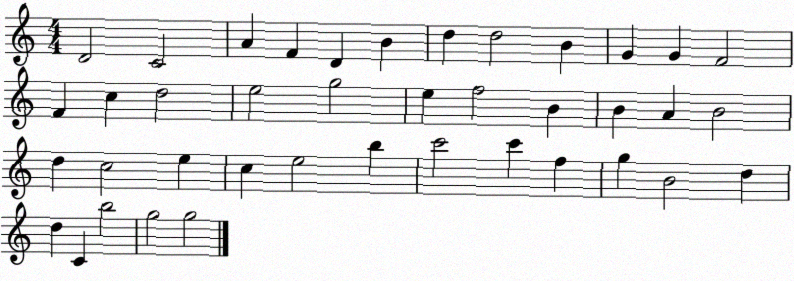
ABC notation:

X:1
T:
M:4/4
L:1/8
K:C
D4 C4 | A2 F2 D2 B2 | d2 d4 B2 | G2 G2 F4 |
F2 c2 d4 | e4 g4 | e2 f4 B2 | B2 A2 B4 |
d2 c4 e2 | c2 e4 b2 | c'4 c'2 f2 | g2 B4 d2 |
d2 C2 b4 | g4 g4 |]